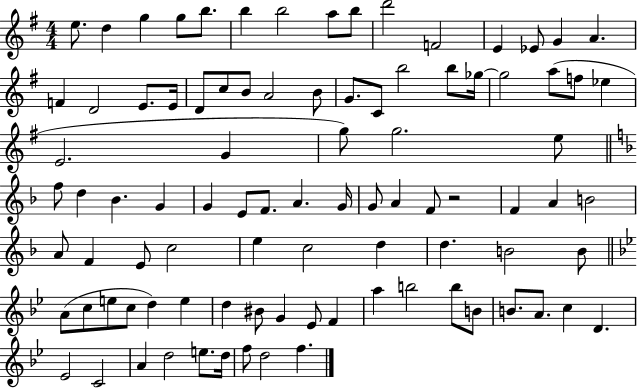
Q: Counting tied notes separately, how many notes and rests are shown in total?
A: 92